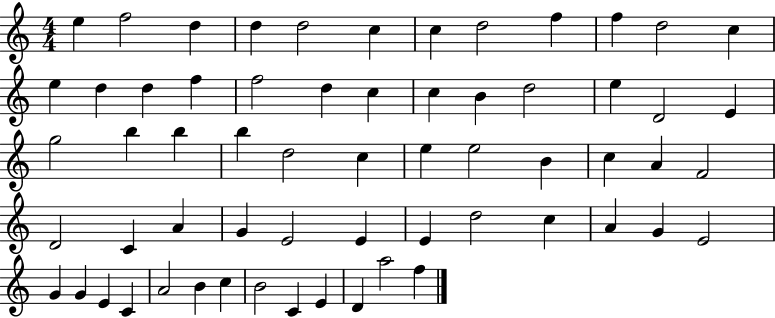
E5/q F5/h D5/q D5/q D5/h C5/q C5/q D5/h F5/q F5/q D5/h C5/q E5/q D5/q D5/q F5/q F5/h D5/q C5/q C5/q B4/q D5/h E5/q D4/h E4/q G5/h B5/q B5/q B5/q D5/h C5/q E5/q E5/h B4/q C5/q A4/q F4/h D4/h C4/q A4/q G4/q E4/h E4/q E4/q D5/h C5/q A4/q G4/q E4/h G4/q G4/q E4/q C4/q A4/h B4/q C5/q B4/h C4/q E4/q D4/q A5/h F5/q